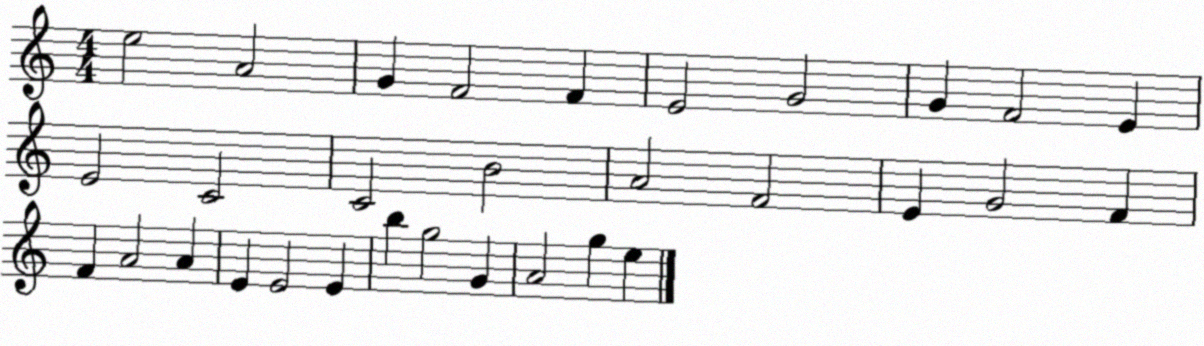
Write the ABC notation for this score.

X:1
T:
M:4/4
L:1/8
K:C
e4 A4 | G2 F4 F2 | E4 G4 | G2 F4 E2 |
E4 C4 | C4 B4 | A4 F4 | E2 G4 F2 |
F2 A4 A2 | E2 E4 E2 | b2 g4 G2 | A4 g2 e2 |]